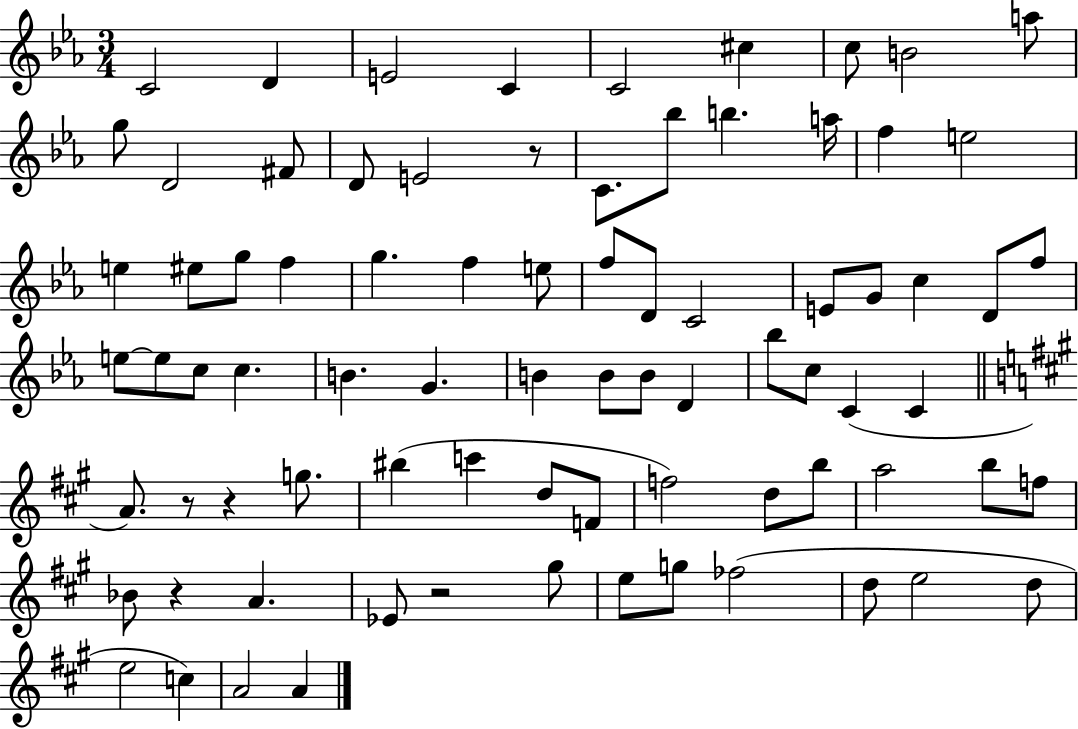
C4/h D4/q E4/h C4/q C4/h C#5/q C5/e B4/h A5/e G5/e D4/h F#4/e D4/e E4/h R/e C4/e. Bb5/e B5/q. A5/s F5/q E5/h E5/q E#5/e G5/e F5/q G5/q. F5/q E5/e F5/e D4/e C4/h E4/e G4/e C5/q D4/e F5/e E5/e E5/e C5/e C5/q. B4/q. G4/q. B4/q B4/e B4/e D4/q Bb5/e C5/e C4/q C4/q A4/e. R/e R/q G5/e. B#5/q C6/q D5/e F4/e F5/h D5/e B5/e A5/h B5/e F5/e Bb4/e R/q A4/q. Eb4/e R/h G#5/e E5/e G5/e Fb5/h D5/e E5/h D5/e E5/h C5/q A4/h A4/q